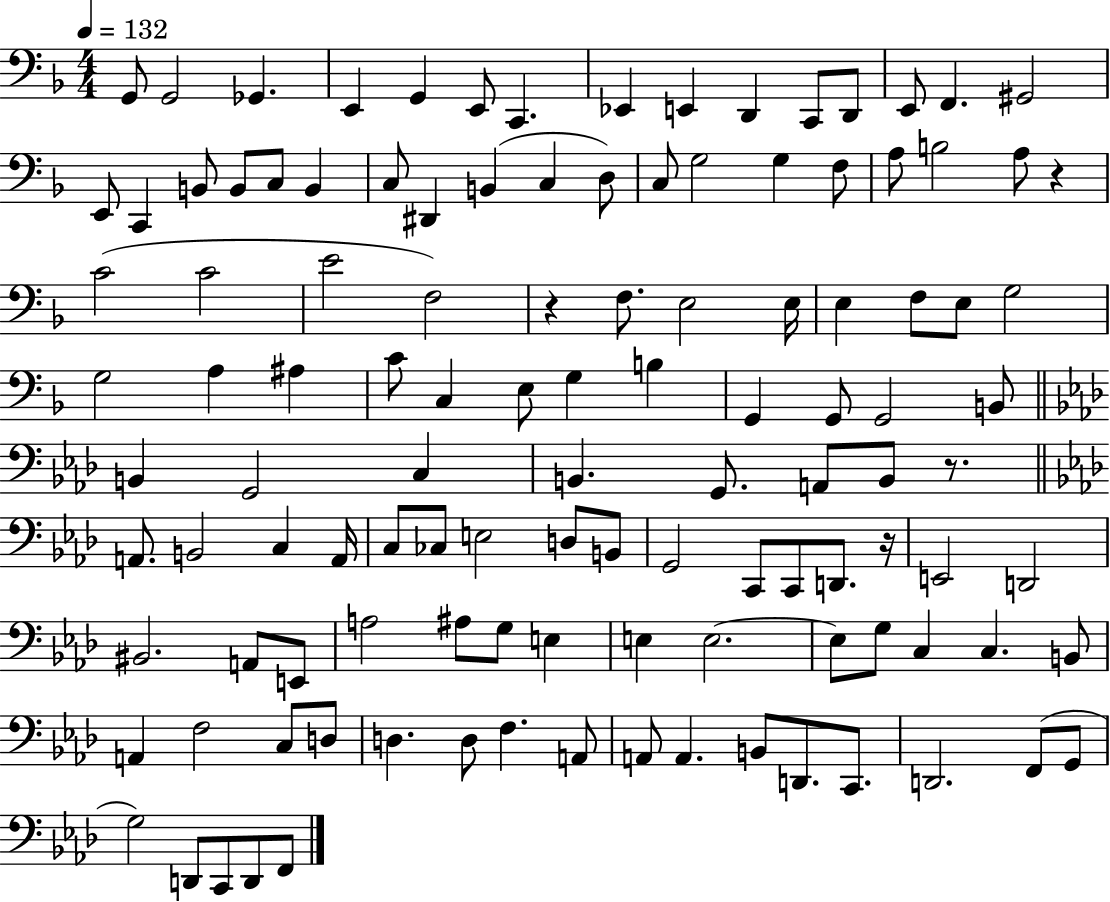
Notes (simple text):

G2/e G2/h Gb2/q. E2/q G2/q E2/e C2/q. Eb2/q E2/q D2/q C2/e D2/e E2/e F2/q. G#2/h E2/e C2/q B2/e B2/e C3/e B2/q C3/e D#2/q B2/q C3/q D3/e C3/e G3/h G3/q F3/e A3/e B3/h A3/e R/q C4/h C4/h E4/h F3/h R/q F3/e. E3/h E3/s E3/q F3/e E3/e G3/h G3/h A3/q A#3/q C4/e C3/q E3/e G3/q B3/q G2/q G2/e G2/h B2/e B2/q G2/h C3/q B2/q. G2/e. A2/e B2/e R/e. A2/e. B2/h C3/q A2/s C3/e Cb3/e E3/h D3/e B2/e G2/h C2/e C2/e D2/e. R/s E2/h D2/h B#2/h. A2/e E2/e A3/h A#3/e G3/e E3/q E3/q E3/h. E3/e G3/e C3/q C3/q. B2/e A2/q F3/h C3/e D3/e D3/q. D3/e F3/q. A2/e A2/e A2/q. B2/e D2/e. C2/e. D2/h. F2/e G2/e G3/h D2/e C2/e D2/e F2/e